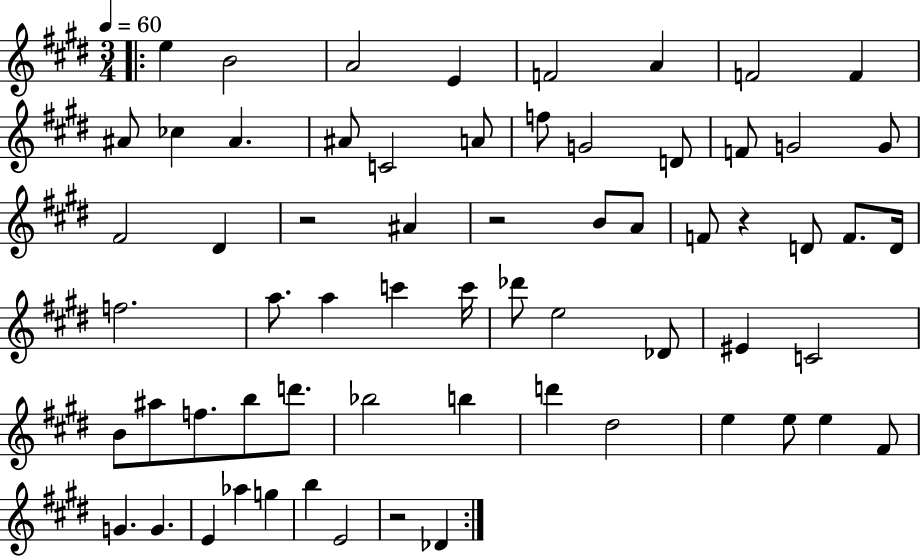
X:1
T:
M:3/4
L:1/8
Q:1/4=60
K:E
|: e2 B4 | A4 E2 | =F4 A2 | =F4 =F2 |
^A _c2 ^A3 | ^A =C4 =A | =f =G4 =D | =F =G4 =G |
F4 D2 | z4 ^A2 | z4 B A | =F z2 =D =F3/2 =D/2 |
=f6 | a3/2 a2 =c'2 =c'/2 | _d' e4 _D | ^E2 =C4 |
B ^a =f3/2 b =d'3/2 | _b4 =b2 | =d'2 ^d4 | e2 e e2 F |
=G3 =G3 | E2 _a2 =g2 | b2 E4 | z4 _D2 :|